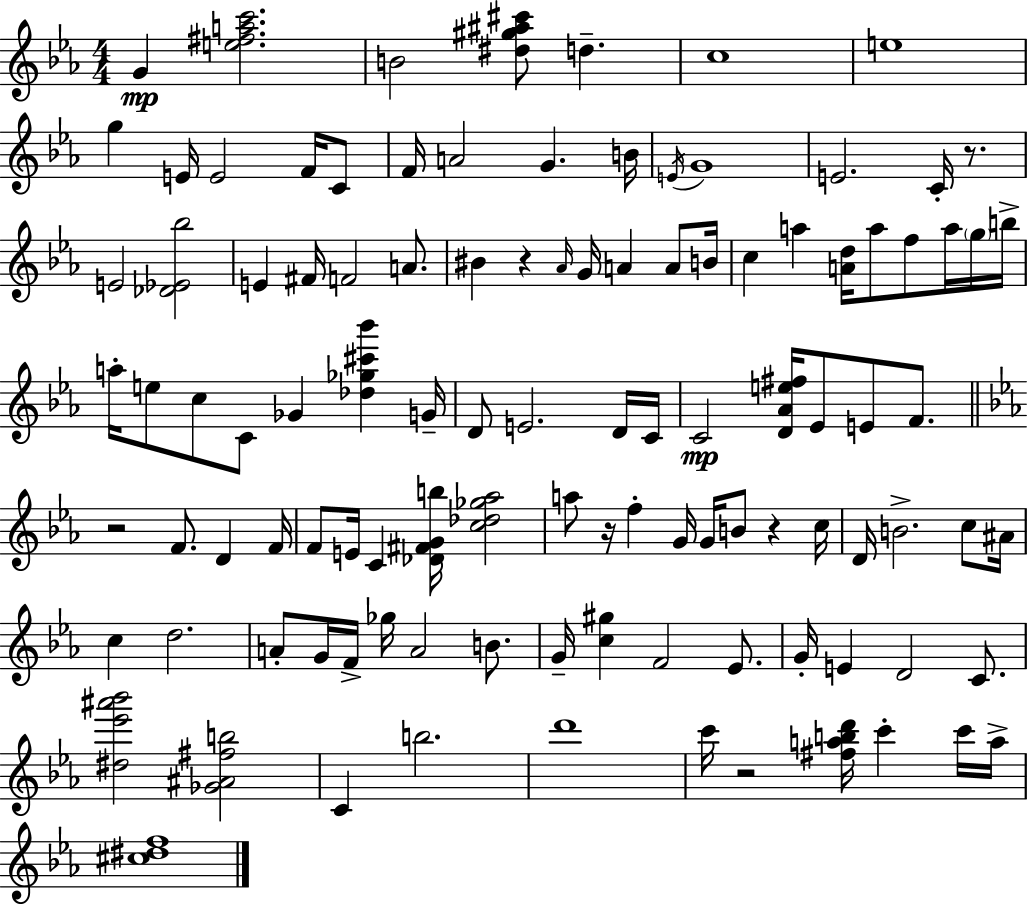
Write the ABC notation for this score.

X:1
T:
M:4/4
L:1/8
K:Eb
!mp!G2 [=e^f=ac']6 | =B4 [^d^g^a^c'] !tenuto!=d3 | c8 | =e8 |
g2 =E/2 =E4 F/2 C | F/2 =A4 G3 =B/2 | {/=E/2} G8 | =E6 .C/2 z3/2 |
=E4 [_D_Eb]4 | =E2 ^F/2 =F4 =A3/2 | ^B2 z2 {A/2} G/2 =A2 =A =B/2 | c2 =a2 [=Ad]/2 =a f =a/2 g/2 !accent!=b/2 |
.=a/2 =e c C _G2 [_d_g^c'b']2 !tenuto!=G/2 | D =E6 D/2 C/2 | !mp!C4 [DA=e^f]/2 _E =E =F3/2 ||
K:Cm
z4 F3/2 D2 F/2 | F =E/2 C2 [_D^FG=b]/2 [c_d_ga]4 | =a z/2 .f2 G/2 G/2 =B z2 c/2 | D/2 !accent!=B6 c ^A/2 |
c2 d6 | .=A G/2 !accent!F/2 _g/2 =A4 =B3/2 | !tenuto!G/2 [c^g]2 F4 E3/2 | .G/2 =E2 D4 C3/2 |
[^de'^a'b']4 [_G^A^f=b]4 | C2 =b6 | d'8 | c'/2 z4 [^f=a=bd']/2 .c'2 c'/2 !accent!=a/2 |
[^c^df]8 |]